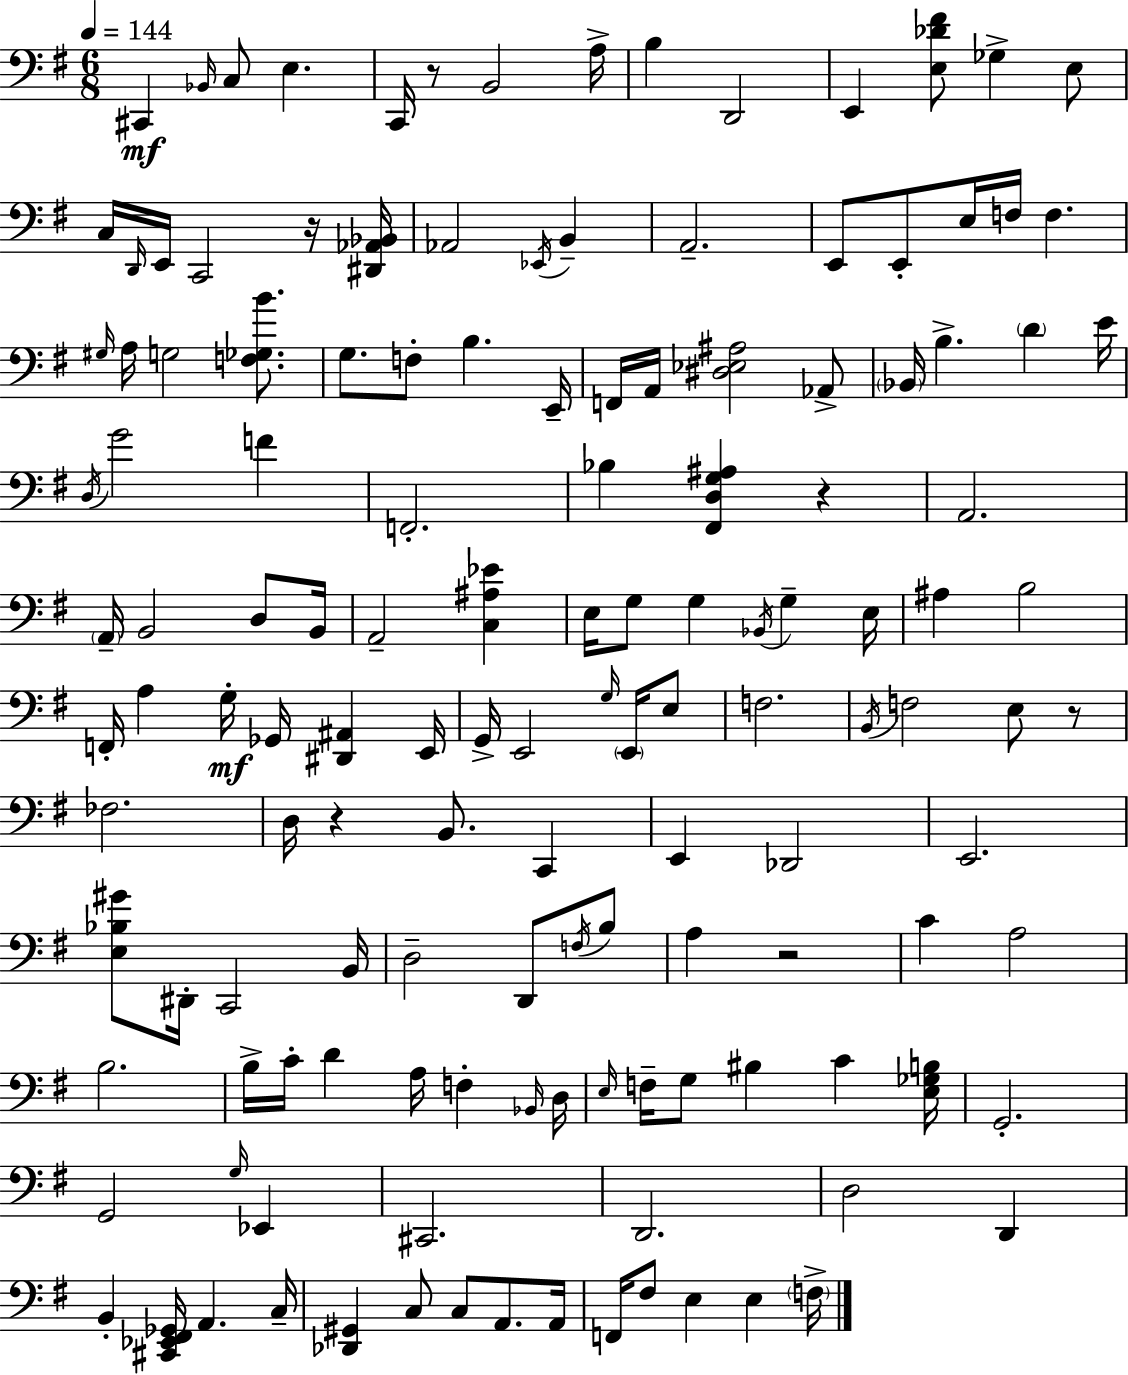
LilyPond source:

{
  \clef bass
  \numericTimeSignature
  \time 6/8
  \key e \minor
  \tempo 4 = 144
  cis,4\mf \grace { bes,16 } c8 e4. | c,16 r8 b,2 a16-> | b4 d,2 | e,4 <e des' fis'>8 ges4-> e8 | \break c16 \grace { d,16 } e,16 c,2 r16 <dis, aes, bes,>16 | aes,2 \acciaccatura { ees,16 } b,4-- | a,2.-- | e,8 e,8-. e16 f16 f4. | \break \grace { gis16 } a16 g2 <f ges b'>8. | g8. f8-. b4. e,16-- | f,16 a,16 <dis ees ais>2 aes,8-> | \parenthesize bes,16 b4.-> \parenthesize d'4 e'16 | \break \acciaccatura { d16 } g'2 f'4 | f,2.-. | bes4 <fis, d g ais>4 r4 | a,2. | \break \parenthesize a,16-- b,2 d8 b,16 | a,2-- <c ais ees'>4 | e16 g8 g4 \acciaccatura { bes,16 } g4-- e16 | ais4 b2 | \break f,16-. a4 g16-.\mf ges,16 <dis, ais,>4 e,16 | g,16-> e,2 \grace { g16 } \parenthesize e,16 e8 | f2. | \acciaccatura { b,16 } f2 e8 r8 | \break fes2. | d16 r4 b,8. c,4 | e,4 des,2 | e,2. | \break <e bes gis'>8 dis,16-. c,2 b,16 | d2-- d,8 \acciaccatura { f16 } b8 | a4 r2 | c'4 a2 | \break b2. | b16-> c'16-. d'4 a16 f4-. \grace { bes,16 } d16 | \grace { e16 } f16-- g8 bis4 c'4 <e ges b>16 | g,2.-. | \break g,2 \grace { g16 } ees,4 | cis,2. | d,2. | d2 d,4 | \break b,4-. <cis, ees, fis, ges,>16 a,4. c16-- | <des, gis,>4 c8 c8 a,8. a,16 | f,16 fis8 e4 e4 \parenthesize f16-> | \bar "|."
}